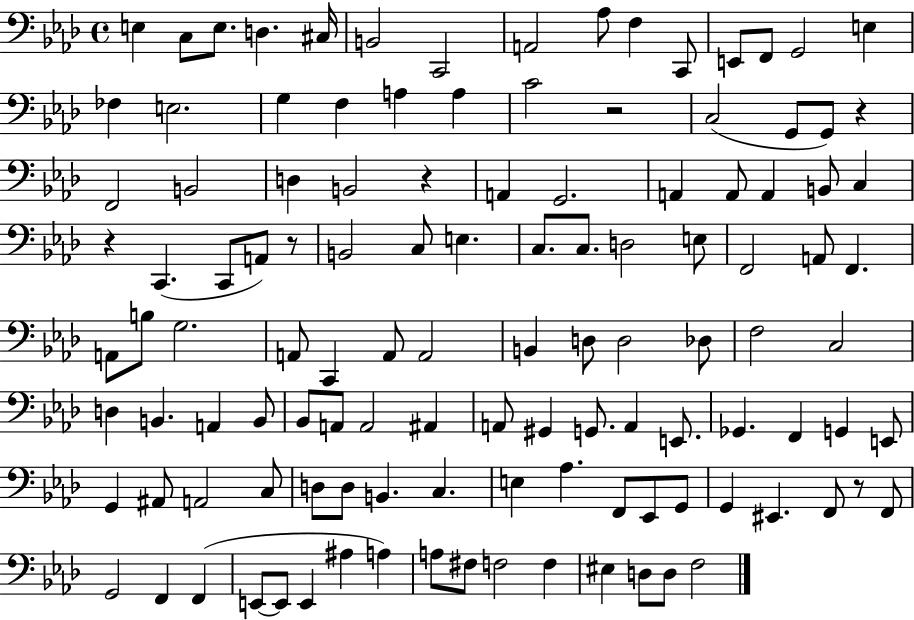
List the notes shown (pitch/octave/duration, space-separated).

E3/q C3/e E3/e. D3/q. C#3/s B2/h C2/h A2/h Ab3/e F3/q C2/e E2/e F2/e G2/h E3/q Fb3/q E3/h. G3/q F3/q A3/q A3/q C4/h R/h C3/h G2/e G2/e R/q F2/h B2/h D3/q B2/h R/q A2/q G2/h. A2/q A2/e A2/q B2/e C3/q R/q C2/q. C2/e A2/e R/e B2/h C3/e E3/q. C3/e. C3/e. D3/h E3/e F2/h A2/e F2/q. A2/e B3/e G3/h. A2/e C2/q A2/e A2/h B2/q D3/e D3/h Db3/e F3/h C3/h D3/q B2/q. A2/q B2/e Bb2/e A2/e A2/h A#2/q A2/e G#2/q G2/e. A2/q E2/e. Gb2/q. F2/q G2/q E2/e G2/q A#2/e A2/h C3/e D3/e D3/e B2/q. C3/q. E3/q Ab3/q. F2/e Eb2/e G2/e G2/q E#2/q. F2/e R/e F2/e G2/h F2/q F2/q E2/e E2/e E2/q A#3/q A3/q A3/e F#3/e F3/h F3/q E#3/q D3/e D3/e F3/h